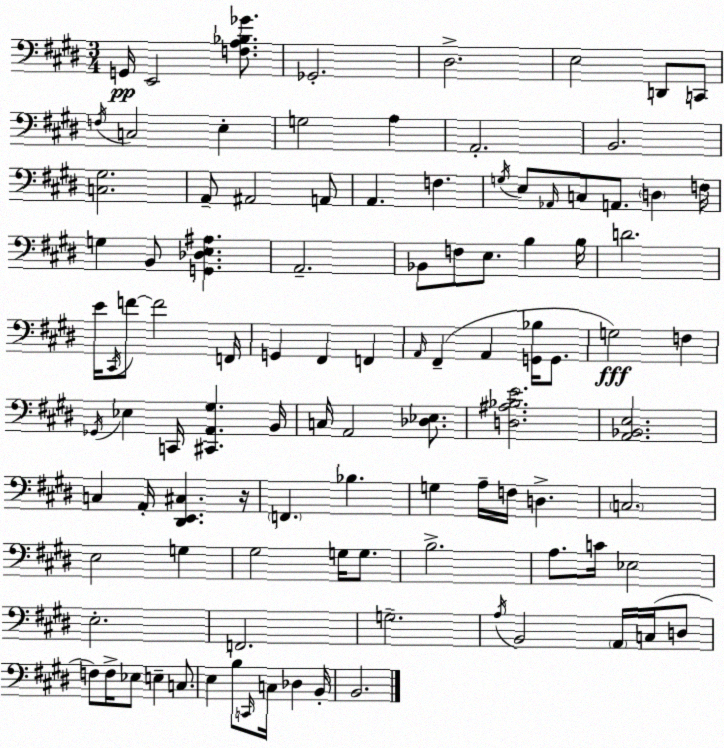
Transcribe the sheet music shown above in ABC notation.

X:1
T:
M:3/4
L:1/8
K:E clef=bass
!pp!=G,,/2 E,,4 [=F,A,_B,_G]3/2 | ._G,,6 | !accent!D,6 | E,4 =D,, =C,, |
{/=F,/2} =C,4 .E,2 | =G,4 A,2 | .A,,6 | B,,6 |
[=C,G,]6 | !tenuto!A,, ^A,,4 =A,, | A,,3 =F,3 | {/=G,/2} E, {_A,,/2} =C, =A,,3/2 =D,2 =F,/2 |
=G,2 B,, [=G,,_D,E,^A,]3 | !tenuto!A,,6 | _B,, =F, E,3/2 =B,2 =B,/2 | =D6 |
E/2 {/C,,/2} =F- =F4 =F,,/2 | =G,,2 F,,2 =F,,2 | {A,,/2} (!tenuto!F,,2 A,,2 [=G,,_B,]/2 =G,,3/2 | !fff!=G,4) =F,2 |
{/_G,,/2} _E,2 =C,,/2 [^C,,A,,^G,]3 B,,/2 | =C,/2 A,,4 [_D,_E,]3/2 | [=D,^A,_B,E]6 | [A,,_B,,E,]6 |
=C,2 .A,,/2 [D,,E,,^C,]3 z/2 | =F,,3 _B,3 | =G,2 !tenuto!A,/2 =F,/2 !accent!=D,3 | =C,6 |
E,4 =G,2 | G,4 =G,/2 =G,3/2 | !accent!B,6 | A,3/2 =C/2 _E,4 |
.E,6 | =F,,6 | !tenuto!=G,6 | {/A,/2} B,,4 A,,/2 (=C,/2 =D, |
=F,) !accent!=F,/2 _E, !tenuto!=E,2 =C,3/2 | E,2 B, {=C,,/2} =C,/2 _D,2 .B,,/2 | B,,6 |]